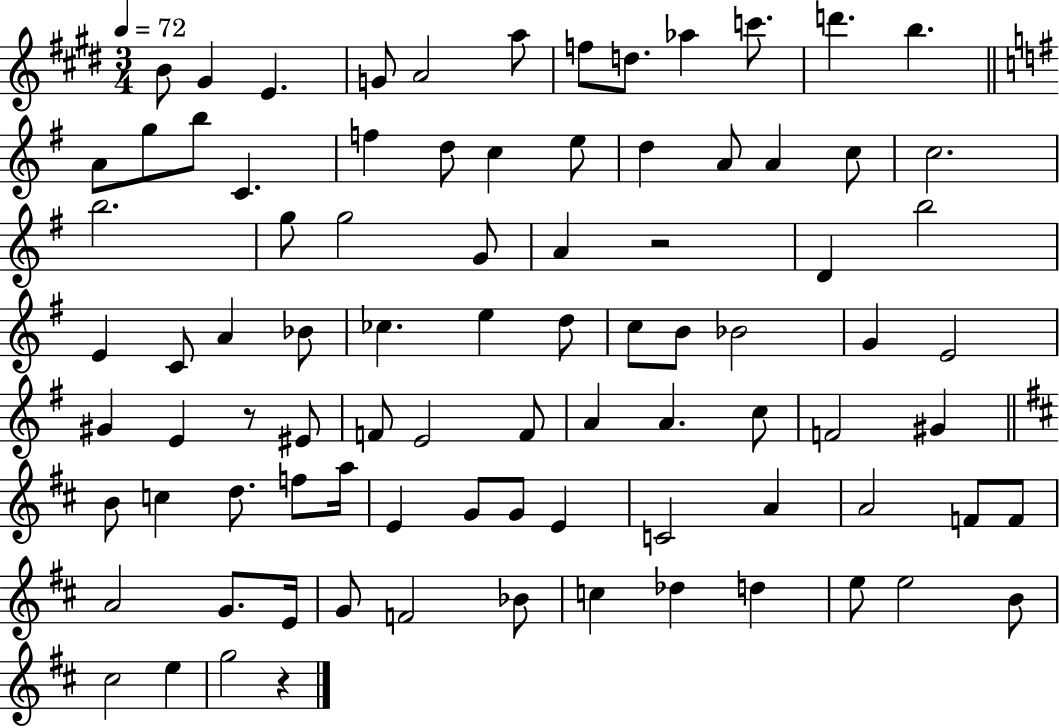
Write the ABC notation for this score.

X:1
T:
M:3/4
L:1/8
Q:1/4=72
K:E
B G2 E3 | =G A4 a | =f =d3/2 _a2 =c'3/2 | =d'3 b3 ||
K:G
A g b C3 | =f2 d c2 e | d2 A A2 c | c6 |
b6 | g g4 G | A2 z4 | D2 b4 |
E2 C A2 _B | _c3 e2 d | c B _B4 | G2 E4 |
^G2 E2 z ^E | =F E4 =F | A2 A3 c | =F4 ^G2 ||
K:D
B =c2 d3/2 =f a/2 | E2 G G E2 | =C4 A2 | A4 =F =F |
A4 G3/2 E/2 | G =F4 _B | =c2 _d2 =d2 | e e4 B |
c4 e2 | g4 z2 |]